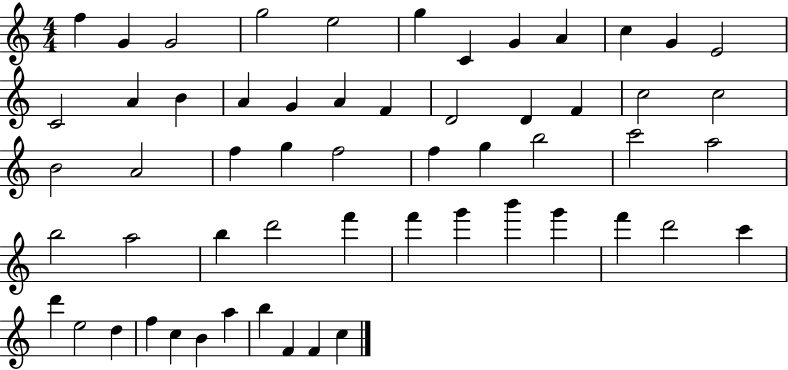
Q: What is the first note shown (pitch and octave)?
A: F5